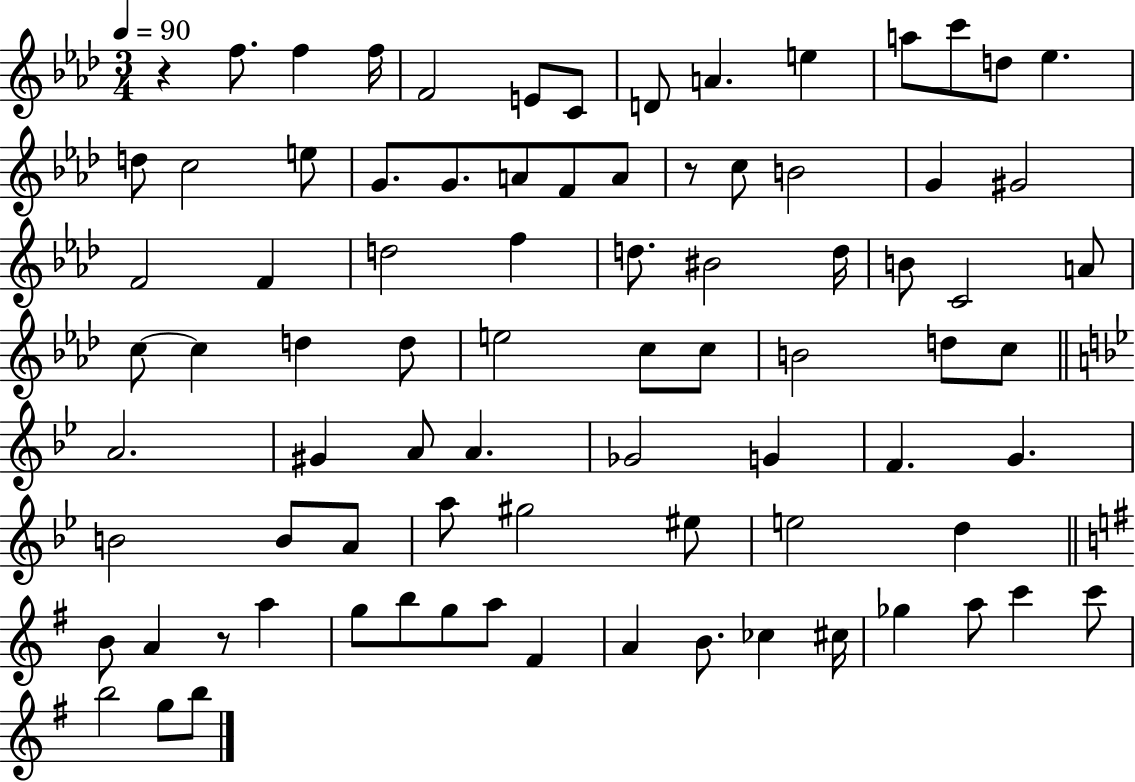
{
  \clef treble
  \numericTimeSignature
  \time 3/4
  \key aes \major
  \tempo 4 = 90
  r4 f''8. f''4 f''16 | f'2 e'8 c'8 | d'8 a'4. e''4 | a''8 c'''8 d''8 ees''4. | \break d''8 c''2 e''8 | g'8. g'8. a'8 f'8 a'8 | r8 c''8 b'2 | g'4 gis'2 | \break f'2 f'4 | d''2 f''4 | d''8. bis'2 d''16 | b'8 c'2 a'8 | \break c''8~ c''4 d''4 d''8 | e''2 c''8 c''8 | b'2 d''8 c''8 | \bar "||" \break \key bes \major a'2. | gis'4 a'8 a'4. | ges'2 g'4 | f'4. g'4. | \break b'2 b'8 a'8 | a''8 gis''2 eis''8 | e''2 d''4 | \bar "||" \break \key g \major b'8 a'4 r8 a''4 | g''8 b''8 g''8 a''8 fis'4 | a'4 b'8. ces''4 cis''16 | ges''4 a''8 c'''4 c'''8 | \break b''2 g''8 b''8 | \bar "|."
}